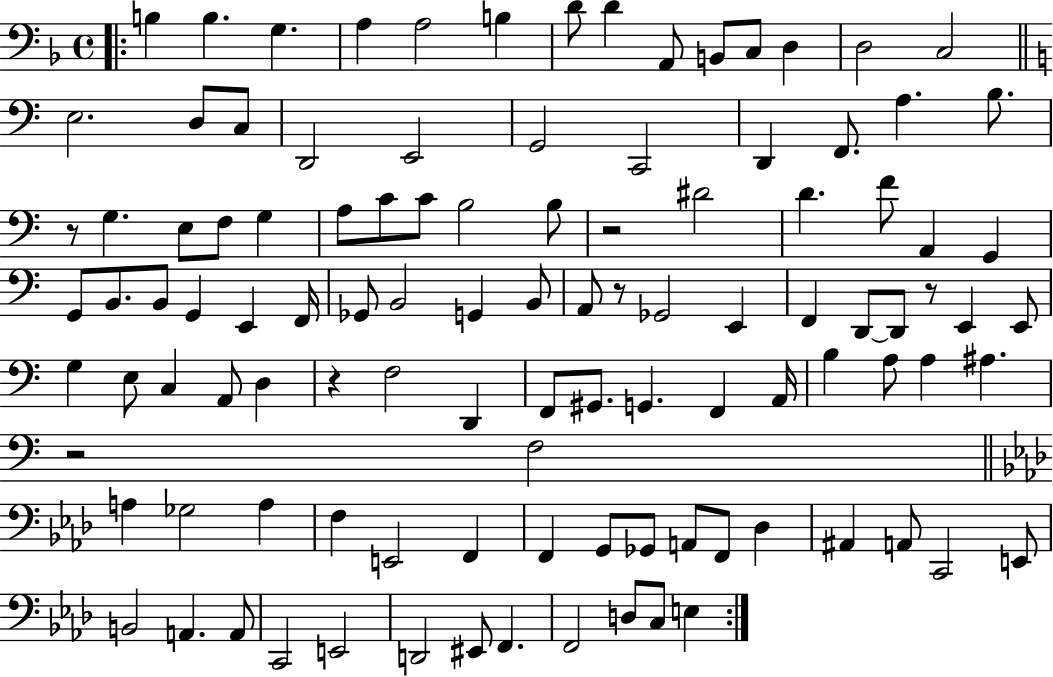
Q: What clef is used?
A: bass